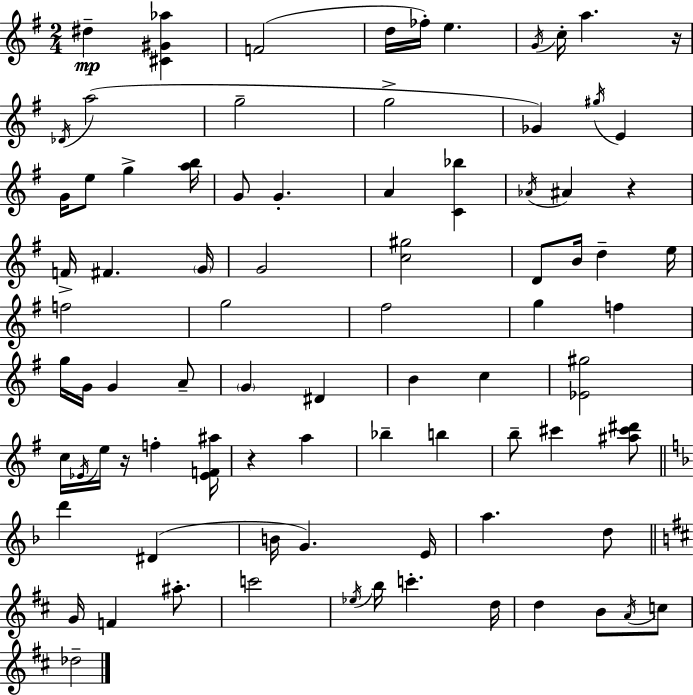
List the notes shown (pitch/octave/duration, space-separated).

D#5/q [C#4,G#4,Ab5]/q F4/h D5/s Fb5/s E5/q. {G4/s} C5/s A5/q. R/s {Db4/s} A5/h G5/h G5/h Gb4/q {G#5/s} E4/q G4/s E5/e G5/q [A5,B5]/s G4/e G4/q. A4/q [C4,Bb5]/q {Ab4/s} A#4/q R/q F4/s F#4/q. G4/s G4/h [C5,G#5]/h D4/e B4/s D5/q E5/s F5/h G5/h F#5/h G5/q F5/q G5/s G4/s G4/q A4/e G4/q D#4/q B4/q C5/q [Eb4,G#5]/h C5/s {Eb4/s} E5/s R/s F5/q [Eb4,F4,A#5]/s R/q A5/q Bb5/q B5/q B5/e C#6/q [A#5,C#6,D#6]/e D6/q D#4/q B4/s G4/q. E4/s A5/q. D5/e G4/s F4/q A#5/e. C6/h {Eb5/s} B5/s C6/q. D5/s D5/q B4/e {A4/s} C5/e Db5/h